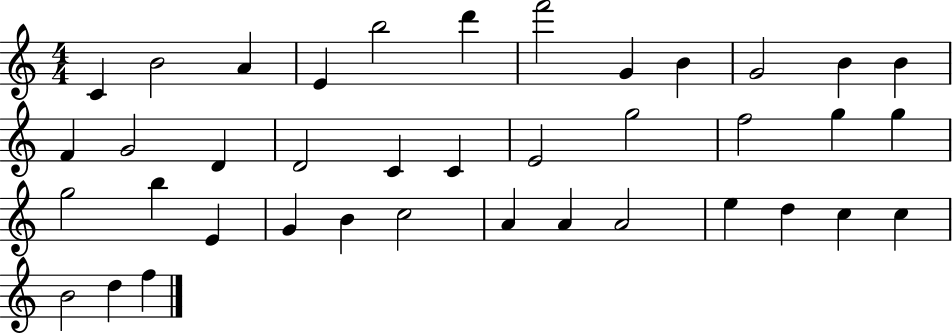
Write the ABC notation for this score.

X:1
T:
M:4/4
L:1/8
K:C
C2 B4 A2 | E2 b4 d'2 | f'4 G2 B2 | G4 B2 B2 |
F2 G4 D2 | D4 C2 C2 | E4 g4 | f4 g2 g2 |
g4 b2 E2 | G2 B2 c4 | A2 A2 A4 | e2 d2 c2 c2 |
B4 d2 f2 |]